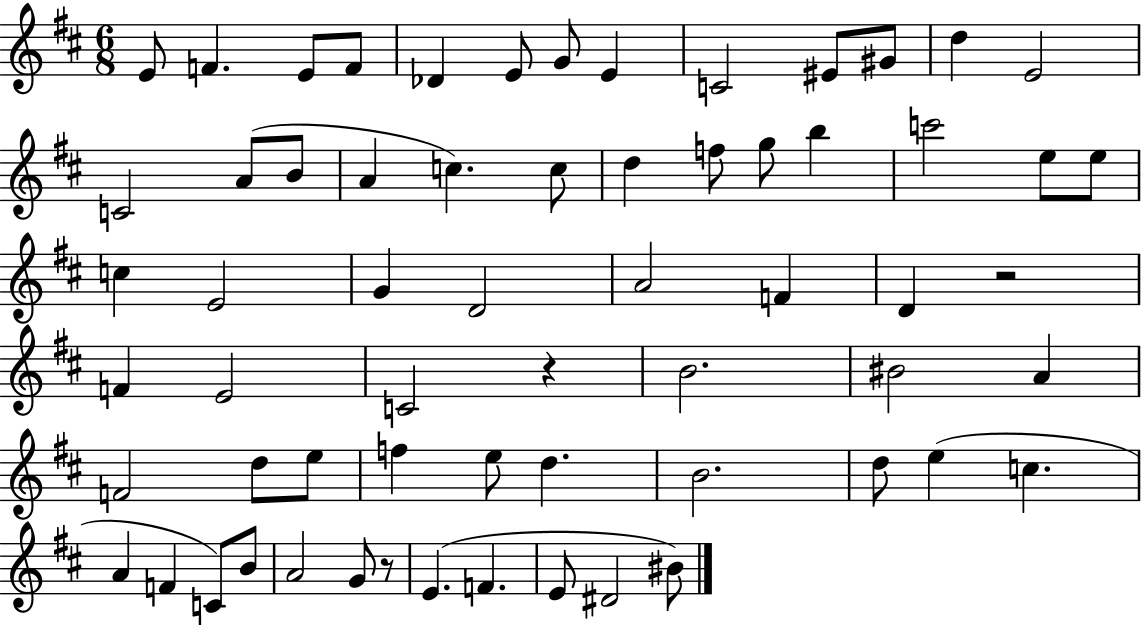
X:1
T:
M:6/8
L:1/8
K:D
E =F3 E =F | _D2 E G E2 | =C4 ^E ^G | d2 E4 |
=C4 (A B | A2 =c3) =c | d2 =f g b2 | =c'4 e e |
=c2 E4 | G2 D4 | A4 =F2 | D2 z4 |
=F2 E4 | =C4 z2 | B6 | ^B4 A2 |
=F4 d e | =f2 e d3 | B6 | d (e2 =c3 |
A2 =F2 =C) B | A4 G z | (E3 =F3 | E ^D4 ^B) |]